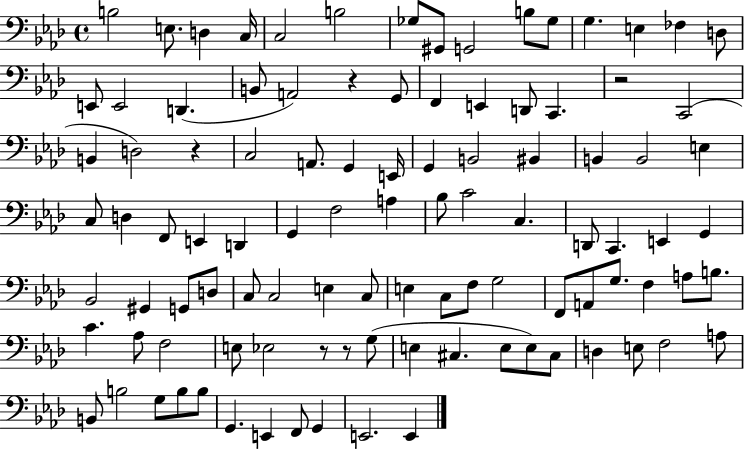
{
  \clef bass
  \time 4/4
  \defaultTimeSignature
  \key aes \major
  b2 e8. d4 c16 | c2 b2 | ges8 gis,8 g,2 b8 ges8 | g4. e4 fes4 d8 | \break e,8 e,2 d,4.( | b,8 a,2) r4 g,8 | f,4 e,4 d,8 c,4. | r2 c,2( | \break b,4 d2) r4 | c2 a,8. g,4 e,16 | g,4 b,2 bis,4 | b,4 b,2 e4 | \break c8 d4 f,8 e,4 d,4 | g,4 f2 a4 | bes8 c'2 c4. | d,8 c,4. e,4 g,4 | \break bes,2 gis,4 g,8 d8 | c8 c2 e4 c8 | e4 c8 f8 g2 | f,8 a,8 g8. f4 a8 b8. | \break c'4. aes8 f2 | e8 ees2 r8 r8 g8( | e4 cis4. e8 e8) cis8 | d4 e8 f2 a8 | \break b,8 b2 g8 b8 b8 | g,4. e,4 f,8 g,4 | e,2. e,4 | \bar "|."
}